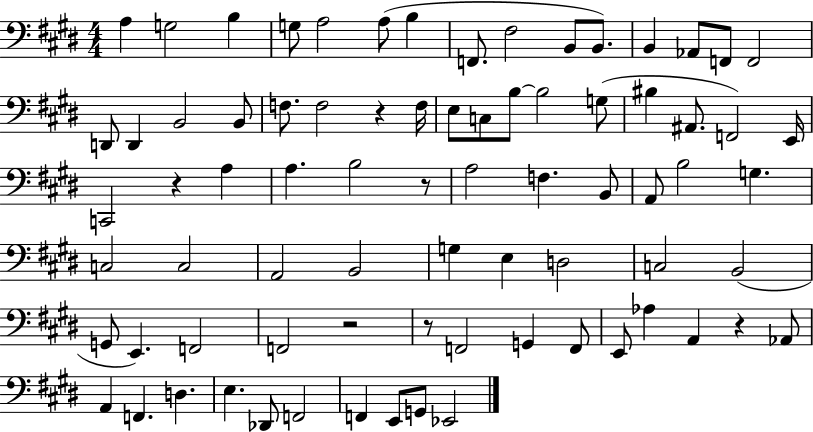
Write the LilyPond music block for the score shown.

{
  \clef bass
  \numericTimeSignature
  \time 4/4
  \key e \major
  a4 g2 b4 | g8 a2 a8( b4 | f,8. fis2 b,8 b,8.) | b,4 aes,8 f,8 f,2 | \break d,8 d,4 b,2 b,8 | f8. f2 r4 f16 | e8 c8 b8~ b2 g8( | bis4 ais,8. f,2) e,16 | \break c,2 r4 a4 | a4. b2 r8 | a2 f4. b,8 | a,8 b2 g4. | \break c2 c2 | a,2 b,2 | g4 e4 d2 | c2 b,2( | \break g,8 e,4.) f,2 | f,2 r2 | r8 f,2 g,4 f,8 | e,8 aes4 a,4 r4 aes,8 | \break a,4 f,4. d4. | e4. des,8 f,2 | f,4 e,8 g,8 ees,2 | \bar "|."
}